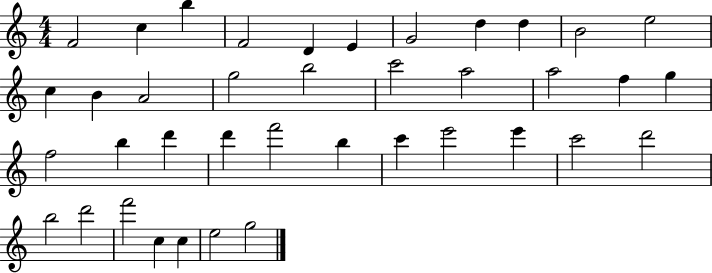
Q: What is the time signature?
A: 4/4